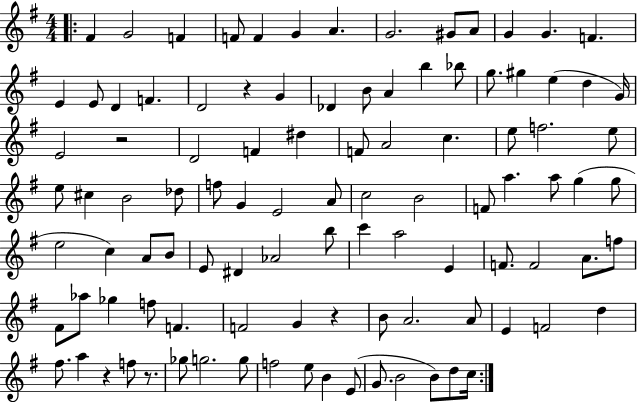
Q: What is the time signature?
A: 4/4